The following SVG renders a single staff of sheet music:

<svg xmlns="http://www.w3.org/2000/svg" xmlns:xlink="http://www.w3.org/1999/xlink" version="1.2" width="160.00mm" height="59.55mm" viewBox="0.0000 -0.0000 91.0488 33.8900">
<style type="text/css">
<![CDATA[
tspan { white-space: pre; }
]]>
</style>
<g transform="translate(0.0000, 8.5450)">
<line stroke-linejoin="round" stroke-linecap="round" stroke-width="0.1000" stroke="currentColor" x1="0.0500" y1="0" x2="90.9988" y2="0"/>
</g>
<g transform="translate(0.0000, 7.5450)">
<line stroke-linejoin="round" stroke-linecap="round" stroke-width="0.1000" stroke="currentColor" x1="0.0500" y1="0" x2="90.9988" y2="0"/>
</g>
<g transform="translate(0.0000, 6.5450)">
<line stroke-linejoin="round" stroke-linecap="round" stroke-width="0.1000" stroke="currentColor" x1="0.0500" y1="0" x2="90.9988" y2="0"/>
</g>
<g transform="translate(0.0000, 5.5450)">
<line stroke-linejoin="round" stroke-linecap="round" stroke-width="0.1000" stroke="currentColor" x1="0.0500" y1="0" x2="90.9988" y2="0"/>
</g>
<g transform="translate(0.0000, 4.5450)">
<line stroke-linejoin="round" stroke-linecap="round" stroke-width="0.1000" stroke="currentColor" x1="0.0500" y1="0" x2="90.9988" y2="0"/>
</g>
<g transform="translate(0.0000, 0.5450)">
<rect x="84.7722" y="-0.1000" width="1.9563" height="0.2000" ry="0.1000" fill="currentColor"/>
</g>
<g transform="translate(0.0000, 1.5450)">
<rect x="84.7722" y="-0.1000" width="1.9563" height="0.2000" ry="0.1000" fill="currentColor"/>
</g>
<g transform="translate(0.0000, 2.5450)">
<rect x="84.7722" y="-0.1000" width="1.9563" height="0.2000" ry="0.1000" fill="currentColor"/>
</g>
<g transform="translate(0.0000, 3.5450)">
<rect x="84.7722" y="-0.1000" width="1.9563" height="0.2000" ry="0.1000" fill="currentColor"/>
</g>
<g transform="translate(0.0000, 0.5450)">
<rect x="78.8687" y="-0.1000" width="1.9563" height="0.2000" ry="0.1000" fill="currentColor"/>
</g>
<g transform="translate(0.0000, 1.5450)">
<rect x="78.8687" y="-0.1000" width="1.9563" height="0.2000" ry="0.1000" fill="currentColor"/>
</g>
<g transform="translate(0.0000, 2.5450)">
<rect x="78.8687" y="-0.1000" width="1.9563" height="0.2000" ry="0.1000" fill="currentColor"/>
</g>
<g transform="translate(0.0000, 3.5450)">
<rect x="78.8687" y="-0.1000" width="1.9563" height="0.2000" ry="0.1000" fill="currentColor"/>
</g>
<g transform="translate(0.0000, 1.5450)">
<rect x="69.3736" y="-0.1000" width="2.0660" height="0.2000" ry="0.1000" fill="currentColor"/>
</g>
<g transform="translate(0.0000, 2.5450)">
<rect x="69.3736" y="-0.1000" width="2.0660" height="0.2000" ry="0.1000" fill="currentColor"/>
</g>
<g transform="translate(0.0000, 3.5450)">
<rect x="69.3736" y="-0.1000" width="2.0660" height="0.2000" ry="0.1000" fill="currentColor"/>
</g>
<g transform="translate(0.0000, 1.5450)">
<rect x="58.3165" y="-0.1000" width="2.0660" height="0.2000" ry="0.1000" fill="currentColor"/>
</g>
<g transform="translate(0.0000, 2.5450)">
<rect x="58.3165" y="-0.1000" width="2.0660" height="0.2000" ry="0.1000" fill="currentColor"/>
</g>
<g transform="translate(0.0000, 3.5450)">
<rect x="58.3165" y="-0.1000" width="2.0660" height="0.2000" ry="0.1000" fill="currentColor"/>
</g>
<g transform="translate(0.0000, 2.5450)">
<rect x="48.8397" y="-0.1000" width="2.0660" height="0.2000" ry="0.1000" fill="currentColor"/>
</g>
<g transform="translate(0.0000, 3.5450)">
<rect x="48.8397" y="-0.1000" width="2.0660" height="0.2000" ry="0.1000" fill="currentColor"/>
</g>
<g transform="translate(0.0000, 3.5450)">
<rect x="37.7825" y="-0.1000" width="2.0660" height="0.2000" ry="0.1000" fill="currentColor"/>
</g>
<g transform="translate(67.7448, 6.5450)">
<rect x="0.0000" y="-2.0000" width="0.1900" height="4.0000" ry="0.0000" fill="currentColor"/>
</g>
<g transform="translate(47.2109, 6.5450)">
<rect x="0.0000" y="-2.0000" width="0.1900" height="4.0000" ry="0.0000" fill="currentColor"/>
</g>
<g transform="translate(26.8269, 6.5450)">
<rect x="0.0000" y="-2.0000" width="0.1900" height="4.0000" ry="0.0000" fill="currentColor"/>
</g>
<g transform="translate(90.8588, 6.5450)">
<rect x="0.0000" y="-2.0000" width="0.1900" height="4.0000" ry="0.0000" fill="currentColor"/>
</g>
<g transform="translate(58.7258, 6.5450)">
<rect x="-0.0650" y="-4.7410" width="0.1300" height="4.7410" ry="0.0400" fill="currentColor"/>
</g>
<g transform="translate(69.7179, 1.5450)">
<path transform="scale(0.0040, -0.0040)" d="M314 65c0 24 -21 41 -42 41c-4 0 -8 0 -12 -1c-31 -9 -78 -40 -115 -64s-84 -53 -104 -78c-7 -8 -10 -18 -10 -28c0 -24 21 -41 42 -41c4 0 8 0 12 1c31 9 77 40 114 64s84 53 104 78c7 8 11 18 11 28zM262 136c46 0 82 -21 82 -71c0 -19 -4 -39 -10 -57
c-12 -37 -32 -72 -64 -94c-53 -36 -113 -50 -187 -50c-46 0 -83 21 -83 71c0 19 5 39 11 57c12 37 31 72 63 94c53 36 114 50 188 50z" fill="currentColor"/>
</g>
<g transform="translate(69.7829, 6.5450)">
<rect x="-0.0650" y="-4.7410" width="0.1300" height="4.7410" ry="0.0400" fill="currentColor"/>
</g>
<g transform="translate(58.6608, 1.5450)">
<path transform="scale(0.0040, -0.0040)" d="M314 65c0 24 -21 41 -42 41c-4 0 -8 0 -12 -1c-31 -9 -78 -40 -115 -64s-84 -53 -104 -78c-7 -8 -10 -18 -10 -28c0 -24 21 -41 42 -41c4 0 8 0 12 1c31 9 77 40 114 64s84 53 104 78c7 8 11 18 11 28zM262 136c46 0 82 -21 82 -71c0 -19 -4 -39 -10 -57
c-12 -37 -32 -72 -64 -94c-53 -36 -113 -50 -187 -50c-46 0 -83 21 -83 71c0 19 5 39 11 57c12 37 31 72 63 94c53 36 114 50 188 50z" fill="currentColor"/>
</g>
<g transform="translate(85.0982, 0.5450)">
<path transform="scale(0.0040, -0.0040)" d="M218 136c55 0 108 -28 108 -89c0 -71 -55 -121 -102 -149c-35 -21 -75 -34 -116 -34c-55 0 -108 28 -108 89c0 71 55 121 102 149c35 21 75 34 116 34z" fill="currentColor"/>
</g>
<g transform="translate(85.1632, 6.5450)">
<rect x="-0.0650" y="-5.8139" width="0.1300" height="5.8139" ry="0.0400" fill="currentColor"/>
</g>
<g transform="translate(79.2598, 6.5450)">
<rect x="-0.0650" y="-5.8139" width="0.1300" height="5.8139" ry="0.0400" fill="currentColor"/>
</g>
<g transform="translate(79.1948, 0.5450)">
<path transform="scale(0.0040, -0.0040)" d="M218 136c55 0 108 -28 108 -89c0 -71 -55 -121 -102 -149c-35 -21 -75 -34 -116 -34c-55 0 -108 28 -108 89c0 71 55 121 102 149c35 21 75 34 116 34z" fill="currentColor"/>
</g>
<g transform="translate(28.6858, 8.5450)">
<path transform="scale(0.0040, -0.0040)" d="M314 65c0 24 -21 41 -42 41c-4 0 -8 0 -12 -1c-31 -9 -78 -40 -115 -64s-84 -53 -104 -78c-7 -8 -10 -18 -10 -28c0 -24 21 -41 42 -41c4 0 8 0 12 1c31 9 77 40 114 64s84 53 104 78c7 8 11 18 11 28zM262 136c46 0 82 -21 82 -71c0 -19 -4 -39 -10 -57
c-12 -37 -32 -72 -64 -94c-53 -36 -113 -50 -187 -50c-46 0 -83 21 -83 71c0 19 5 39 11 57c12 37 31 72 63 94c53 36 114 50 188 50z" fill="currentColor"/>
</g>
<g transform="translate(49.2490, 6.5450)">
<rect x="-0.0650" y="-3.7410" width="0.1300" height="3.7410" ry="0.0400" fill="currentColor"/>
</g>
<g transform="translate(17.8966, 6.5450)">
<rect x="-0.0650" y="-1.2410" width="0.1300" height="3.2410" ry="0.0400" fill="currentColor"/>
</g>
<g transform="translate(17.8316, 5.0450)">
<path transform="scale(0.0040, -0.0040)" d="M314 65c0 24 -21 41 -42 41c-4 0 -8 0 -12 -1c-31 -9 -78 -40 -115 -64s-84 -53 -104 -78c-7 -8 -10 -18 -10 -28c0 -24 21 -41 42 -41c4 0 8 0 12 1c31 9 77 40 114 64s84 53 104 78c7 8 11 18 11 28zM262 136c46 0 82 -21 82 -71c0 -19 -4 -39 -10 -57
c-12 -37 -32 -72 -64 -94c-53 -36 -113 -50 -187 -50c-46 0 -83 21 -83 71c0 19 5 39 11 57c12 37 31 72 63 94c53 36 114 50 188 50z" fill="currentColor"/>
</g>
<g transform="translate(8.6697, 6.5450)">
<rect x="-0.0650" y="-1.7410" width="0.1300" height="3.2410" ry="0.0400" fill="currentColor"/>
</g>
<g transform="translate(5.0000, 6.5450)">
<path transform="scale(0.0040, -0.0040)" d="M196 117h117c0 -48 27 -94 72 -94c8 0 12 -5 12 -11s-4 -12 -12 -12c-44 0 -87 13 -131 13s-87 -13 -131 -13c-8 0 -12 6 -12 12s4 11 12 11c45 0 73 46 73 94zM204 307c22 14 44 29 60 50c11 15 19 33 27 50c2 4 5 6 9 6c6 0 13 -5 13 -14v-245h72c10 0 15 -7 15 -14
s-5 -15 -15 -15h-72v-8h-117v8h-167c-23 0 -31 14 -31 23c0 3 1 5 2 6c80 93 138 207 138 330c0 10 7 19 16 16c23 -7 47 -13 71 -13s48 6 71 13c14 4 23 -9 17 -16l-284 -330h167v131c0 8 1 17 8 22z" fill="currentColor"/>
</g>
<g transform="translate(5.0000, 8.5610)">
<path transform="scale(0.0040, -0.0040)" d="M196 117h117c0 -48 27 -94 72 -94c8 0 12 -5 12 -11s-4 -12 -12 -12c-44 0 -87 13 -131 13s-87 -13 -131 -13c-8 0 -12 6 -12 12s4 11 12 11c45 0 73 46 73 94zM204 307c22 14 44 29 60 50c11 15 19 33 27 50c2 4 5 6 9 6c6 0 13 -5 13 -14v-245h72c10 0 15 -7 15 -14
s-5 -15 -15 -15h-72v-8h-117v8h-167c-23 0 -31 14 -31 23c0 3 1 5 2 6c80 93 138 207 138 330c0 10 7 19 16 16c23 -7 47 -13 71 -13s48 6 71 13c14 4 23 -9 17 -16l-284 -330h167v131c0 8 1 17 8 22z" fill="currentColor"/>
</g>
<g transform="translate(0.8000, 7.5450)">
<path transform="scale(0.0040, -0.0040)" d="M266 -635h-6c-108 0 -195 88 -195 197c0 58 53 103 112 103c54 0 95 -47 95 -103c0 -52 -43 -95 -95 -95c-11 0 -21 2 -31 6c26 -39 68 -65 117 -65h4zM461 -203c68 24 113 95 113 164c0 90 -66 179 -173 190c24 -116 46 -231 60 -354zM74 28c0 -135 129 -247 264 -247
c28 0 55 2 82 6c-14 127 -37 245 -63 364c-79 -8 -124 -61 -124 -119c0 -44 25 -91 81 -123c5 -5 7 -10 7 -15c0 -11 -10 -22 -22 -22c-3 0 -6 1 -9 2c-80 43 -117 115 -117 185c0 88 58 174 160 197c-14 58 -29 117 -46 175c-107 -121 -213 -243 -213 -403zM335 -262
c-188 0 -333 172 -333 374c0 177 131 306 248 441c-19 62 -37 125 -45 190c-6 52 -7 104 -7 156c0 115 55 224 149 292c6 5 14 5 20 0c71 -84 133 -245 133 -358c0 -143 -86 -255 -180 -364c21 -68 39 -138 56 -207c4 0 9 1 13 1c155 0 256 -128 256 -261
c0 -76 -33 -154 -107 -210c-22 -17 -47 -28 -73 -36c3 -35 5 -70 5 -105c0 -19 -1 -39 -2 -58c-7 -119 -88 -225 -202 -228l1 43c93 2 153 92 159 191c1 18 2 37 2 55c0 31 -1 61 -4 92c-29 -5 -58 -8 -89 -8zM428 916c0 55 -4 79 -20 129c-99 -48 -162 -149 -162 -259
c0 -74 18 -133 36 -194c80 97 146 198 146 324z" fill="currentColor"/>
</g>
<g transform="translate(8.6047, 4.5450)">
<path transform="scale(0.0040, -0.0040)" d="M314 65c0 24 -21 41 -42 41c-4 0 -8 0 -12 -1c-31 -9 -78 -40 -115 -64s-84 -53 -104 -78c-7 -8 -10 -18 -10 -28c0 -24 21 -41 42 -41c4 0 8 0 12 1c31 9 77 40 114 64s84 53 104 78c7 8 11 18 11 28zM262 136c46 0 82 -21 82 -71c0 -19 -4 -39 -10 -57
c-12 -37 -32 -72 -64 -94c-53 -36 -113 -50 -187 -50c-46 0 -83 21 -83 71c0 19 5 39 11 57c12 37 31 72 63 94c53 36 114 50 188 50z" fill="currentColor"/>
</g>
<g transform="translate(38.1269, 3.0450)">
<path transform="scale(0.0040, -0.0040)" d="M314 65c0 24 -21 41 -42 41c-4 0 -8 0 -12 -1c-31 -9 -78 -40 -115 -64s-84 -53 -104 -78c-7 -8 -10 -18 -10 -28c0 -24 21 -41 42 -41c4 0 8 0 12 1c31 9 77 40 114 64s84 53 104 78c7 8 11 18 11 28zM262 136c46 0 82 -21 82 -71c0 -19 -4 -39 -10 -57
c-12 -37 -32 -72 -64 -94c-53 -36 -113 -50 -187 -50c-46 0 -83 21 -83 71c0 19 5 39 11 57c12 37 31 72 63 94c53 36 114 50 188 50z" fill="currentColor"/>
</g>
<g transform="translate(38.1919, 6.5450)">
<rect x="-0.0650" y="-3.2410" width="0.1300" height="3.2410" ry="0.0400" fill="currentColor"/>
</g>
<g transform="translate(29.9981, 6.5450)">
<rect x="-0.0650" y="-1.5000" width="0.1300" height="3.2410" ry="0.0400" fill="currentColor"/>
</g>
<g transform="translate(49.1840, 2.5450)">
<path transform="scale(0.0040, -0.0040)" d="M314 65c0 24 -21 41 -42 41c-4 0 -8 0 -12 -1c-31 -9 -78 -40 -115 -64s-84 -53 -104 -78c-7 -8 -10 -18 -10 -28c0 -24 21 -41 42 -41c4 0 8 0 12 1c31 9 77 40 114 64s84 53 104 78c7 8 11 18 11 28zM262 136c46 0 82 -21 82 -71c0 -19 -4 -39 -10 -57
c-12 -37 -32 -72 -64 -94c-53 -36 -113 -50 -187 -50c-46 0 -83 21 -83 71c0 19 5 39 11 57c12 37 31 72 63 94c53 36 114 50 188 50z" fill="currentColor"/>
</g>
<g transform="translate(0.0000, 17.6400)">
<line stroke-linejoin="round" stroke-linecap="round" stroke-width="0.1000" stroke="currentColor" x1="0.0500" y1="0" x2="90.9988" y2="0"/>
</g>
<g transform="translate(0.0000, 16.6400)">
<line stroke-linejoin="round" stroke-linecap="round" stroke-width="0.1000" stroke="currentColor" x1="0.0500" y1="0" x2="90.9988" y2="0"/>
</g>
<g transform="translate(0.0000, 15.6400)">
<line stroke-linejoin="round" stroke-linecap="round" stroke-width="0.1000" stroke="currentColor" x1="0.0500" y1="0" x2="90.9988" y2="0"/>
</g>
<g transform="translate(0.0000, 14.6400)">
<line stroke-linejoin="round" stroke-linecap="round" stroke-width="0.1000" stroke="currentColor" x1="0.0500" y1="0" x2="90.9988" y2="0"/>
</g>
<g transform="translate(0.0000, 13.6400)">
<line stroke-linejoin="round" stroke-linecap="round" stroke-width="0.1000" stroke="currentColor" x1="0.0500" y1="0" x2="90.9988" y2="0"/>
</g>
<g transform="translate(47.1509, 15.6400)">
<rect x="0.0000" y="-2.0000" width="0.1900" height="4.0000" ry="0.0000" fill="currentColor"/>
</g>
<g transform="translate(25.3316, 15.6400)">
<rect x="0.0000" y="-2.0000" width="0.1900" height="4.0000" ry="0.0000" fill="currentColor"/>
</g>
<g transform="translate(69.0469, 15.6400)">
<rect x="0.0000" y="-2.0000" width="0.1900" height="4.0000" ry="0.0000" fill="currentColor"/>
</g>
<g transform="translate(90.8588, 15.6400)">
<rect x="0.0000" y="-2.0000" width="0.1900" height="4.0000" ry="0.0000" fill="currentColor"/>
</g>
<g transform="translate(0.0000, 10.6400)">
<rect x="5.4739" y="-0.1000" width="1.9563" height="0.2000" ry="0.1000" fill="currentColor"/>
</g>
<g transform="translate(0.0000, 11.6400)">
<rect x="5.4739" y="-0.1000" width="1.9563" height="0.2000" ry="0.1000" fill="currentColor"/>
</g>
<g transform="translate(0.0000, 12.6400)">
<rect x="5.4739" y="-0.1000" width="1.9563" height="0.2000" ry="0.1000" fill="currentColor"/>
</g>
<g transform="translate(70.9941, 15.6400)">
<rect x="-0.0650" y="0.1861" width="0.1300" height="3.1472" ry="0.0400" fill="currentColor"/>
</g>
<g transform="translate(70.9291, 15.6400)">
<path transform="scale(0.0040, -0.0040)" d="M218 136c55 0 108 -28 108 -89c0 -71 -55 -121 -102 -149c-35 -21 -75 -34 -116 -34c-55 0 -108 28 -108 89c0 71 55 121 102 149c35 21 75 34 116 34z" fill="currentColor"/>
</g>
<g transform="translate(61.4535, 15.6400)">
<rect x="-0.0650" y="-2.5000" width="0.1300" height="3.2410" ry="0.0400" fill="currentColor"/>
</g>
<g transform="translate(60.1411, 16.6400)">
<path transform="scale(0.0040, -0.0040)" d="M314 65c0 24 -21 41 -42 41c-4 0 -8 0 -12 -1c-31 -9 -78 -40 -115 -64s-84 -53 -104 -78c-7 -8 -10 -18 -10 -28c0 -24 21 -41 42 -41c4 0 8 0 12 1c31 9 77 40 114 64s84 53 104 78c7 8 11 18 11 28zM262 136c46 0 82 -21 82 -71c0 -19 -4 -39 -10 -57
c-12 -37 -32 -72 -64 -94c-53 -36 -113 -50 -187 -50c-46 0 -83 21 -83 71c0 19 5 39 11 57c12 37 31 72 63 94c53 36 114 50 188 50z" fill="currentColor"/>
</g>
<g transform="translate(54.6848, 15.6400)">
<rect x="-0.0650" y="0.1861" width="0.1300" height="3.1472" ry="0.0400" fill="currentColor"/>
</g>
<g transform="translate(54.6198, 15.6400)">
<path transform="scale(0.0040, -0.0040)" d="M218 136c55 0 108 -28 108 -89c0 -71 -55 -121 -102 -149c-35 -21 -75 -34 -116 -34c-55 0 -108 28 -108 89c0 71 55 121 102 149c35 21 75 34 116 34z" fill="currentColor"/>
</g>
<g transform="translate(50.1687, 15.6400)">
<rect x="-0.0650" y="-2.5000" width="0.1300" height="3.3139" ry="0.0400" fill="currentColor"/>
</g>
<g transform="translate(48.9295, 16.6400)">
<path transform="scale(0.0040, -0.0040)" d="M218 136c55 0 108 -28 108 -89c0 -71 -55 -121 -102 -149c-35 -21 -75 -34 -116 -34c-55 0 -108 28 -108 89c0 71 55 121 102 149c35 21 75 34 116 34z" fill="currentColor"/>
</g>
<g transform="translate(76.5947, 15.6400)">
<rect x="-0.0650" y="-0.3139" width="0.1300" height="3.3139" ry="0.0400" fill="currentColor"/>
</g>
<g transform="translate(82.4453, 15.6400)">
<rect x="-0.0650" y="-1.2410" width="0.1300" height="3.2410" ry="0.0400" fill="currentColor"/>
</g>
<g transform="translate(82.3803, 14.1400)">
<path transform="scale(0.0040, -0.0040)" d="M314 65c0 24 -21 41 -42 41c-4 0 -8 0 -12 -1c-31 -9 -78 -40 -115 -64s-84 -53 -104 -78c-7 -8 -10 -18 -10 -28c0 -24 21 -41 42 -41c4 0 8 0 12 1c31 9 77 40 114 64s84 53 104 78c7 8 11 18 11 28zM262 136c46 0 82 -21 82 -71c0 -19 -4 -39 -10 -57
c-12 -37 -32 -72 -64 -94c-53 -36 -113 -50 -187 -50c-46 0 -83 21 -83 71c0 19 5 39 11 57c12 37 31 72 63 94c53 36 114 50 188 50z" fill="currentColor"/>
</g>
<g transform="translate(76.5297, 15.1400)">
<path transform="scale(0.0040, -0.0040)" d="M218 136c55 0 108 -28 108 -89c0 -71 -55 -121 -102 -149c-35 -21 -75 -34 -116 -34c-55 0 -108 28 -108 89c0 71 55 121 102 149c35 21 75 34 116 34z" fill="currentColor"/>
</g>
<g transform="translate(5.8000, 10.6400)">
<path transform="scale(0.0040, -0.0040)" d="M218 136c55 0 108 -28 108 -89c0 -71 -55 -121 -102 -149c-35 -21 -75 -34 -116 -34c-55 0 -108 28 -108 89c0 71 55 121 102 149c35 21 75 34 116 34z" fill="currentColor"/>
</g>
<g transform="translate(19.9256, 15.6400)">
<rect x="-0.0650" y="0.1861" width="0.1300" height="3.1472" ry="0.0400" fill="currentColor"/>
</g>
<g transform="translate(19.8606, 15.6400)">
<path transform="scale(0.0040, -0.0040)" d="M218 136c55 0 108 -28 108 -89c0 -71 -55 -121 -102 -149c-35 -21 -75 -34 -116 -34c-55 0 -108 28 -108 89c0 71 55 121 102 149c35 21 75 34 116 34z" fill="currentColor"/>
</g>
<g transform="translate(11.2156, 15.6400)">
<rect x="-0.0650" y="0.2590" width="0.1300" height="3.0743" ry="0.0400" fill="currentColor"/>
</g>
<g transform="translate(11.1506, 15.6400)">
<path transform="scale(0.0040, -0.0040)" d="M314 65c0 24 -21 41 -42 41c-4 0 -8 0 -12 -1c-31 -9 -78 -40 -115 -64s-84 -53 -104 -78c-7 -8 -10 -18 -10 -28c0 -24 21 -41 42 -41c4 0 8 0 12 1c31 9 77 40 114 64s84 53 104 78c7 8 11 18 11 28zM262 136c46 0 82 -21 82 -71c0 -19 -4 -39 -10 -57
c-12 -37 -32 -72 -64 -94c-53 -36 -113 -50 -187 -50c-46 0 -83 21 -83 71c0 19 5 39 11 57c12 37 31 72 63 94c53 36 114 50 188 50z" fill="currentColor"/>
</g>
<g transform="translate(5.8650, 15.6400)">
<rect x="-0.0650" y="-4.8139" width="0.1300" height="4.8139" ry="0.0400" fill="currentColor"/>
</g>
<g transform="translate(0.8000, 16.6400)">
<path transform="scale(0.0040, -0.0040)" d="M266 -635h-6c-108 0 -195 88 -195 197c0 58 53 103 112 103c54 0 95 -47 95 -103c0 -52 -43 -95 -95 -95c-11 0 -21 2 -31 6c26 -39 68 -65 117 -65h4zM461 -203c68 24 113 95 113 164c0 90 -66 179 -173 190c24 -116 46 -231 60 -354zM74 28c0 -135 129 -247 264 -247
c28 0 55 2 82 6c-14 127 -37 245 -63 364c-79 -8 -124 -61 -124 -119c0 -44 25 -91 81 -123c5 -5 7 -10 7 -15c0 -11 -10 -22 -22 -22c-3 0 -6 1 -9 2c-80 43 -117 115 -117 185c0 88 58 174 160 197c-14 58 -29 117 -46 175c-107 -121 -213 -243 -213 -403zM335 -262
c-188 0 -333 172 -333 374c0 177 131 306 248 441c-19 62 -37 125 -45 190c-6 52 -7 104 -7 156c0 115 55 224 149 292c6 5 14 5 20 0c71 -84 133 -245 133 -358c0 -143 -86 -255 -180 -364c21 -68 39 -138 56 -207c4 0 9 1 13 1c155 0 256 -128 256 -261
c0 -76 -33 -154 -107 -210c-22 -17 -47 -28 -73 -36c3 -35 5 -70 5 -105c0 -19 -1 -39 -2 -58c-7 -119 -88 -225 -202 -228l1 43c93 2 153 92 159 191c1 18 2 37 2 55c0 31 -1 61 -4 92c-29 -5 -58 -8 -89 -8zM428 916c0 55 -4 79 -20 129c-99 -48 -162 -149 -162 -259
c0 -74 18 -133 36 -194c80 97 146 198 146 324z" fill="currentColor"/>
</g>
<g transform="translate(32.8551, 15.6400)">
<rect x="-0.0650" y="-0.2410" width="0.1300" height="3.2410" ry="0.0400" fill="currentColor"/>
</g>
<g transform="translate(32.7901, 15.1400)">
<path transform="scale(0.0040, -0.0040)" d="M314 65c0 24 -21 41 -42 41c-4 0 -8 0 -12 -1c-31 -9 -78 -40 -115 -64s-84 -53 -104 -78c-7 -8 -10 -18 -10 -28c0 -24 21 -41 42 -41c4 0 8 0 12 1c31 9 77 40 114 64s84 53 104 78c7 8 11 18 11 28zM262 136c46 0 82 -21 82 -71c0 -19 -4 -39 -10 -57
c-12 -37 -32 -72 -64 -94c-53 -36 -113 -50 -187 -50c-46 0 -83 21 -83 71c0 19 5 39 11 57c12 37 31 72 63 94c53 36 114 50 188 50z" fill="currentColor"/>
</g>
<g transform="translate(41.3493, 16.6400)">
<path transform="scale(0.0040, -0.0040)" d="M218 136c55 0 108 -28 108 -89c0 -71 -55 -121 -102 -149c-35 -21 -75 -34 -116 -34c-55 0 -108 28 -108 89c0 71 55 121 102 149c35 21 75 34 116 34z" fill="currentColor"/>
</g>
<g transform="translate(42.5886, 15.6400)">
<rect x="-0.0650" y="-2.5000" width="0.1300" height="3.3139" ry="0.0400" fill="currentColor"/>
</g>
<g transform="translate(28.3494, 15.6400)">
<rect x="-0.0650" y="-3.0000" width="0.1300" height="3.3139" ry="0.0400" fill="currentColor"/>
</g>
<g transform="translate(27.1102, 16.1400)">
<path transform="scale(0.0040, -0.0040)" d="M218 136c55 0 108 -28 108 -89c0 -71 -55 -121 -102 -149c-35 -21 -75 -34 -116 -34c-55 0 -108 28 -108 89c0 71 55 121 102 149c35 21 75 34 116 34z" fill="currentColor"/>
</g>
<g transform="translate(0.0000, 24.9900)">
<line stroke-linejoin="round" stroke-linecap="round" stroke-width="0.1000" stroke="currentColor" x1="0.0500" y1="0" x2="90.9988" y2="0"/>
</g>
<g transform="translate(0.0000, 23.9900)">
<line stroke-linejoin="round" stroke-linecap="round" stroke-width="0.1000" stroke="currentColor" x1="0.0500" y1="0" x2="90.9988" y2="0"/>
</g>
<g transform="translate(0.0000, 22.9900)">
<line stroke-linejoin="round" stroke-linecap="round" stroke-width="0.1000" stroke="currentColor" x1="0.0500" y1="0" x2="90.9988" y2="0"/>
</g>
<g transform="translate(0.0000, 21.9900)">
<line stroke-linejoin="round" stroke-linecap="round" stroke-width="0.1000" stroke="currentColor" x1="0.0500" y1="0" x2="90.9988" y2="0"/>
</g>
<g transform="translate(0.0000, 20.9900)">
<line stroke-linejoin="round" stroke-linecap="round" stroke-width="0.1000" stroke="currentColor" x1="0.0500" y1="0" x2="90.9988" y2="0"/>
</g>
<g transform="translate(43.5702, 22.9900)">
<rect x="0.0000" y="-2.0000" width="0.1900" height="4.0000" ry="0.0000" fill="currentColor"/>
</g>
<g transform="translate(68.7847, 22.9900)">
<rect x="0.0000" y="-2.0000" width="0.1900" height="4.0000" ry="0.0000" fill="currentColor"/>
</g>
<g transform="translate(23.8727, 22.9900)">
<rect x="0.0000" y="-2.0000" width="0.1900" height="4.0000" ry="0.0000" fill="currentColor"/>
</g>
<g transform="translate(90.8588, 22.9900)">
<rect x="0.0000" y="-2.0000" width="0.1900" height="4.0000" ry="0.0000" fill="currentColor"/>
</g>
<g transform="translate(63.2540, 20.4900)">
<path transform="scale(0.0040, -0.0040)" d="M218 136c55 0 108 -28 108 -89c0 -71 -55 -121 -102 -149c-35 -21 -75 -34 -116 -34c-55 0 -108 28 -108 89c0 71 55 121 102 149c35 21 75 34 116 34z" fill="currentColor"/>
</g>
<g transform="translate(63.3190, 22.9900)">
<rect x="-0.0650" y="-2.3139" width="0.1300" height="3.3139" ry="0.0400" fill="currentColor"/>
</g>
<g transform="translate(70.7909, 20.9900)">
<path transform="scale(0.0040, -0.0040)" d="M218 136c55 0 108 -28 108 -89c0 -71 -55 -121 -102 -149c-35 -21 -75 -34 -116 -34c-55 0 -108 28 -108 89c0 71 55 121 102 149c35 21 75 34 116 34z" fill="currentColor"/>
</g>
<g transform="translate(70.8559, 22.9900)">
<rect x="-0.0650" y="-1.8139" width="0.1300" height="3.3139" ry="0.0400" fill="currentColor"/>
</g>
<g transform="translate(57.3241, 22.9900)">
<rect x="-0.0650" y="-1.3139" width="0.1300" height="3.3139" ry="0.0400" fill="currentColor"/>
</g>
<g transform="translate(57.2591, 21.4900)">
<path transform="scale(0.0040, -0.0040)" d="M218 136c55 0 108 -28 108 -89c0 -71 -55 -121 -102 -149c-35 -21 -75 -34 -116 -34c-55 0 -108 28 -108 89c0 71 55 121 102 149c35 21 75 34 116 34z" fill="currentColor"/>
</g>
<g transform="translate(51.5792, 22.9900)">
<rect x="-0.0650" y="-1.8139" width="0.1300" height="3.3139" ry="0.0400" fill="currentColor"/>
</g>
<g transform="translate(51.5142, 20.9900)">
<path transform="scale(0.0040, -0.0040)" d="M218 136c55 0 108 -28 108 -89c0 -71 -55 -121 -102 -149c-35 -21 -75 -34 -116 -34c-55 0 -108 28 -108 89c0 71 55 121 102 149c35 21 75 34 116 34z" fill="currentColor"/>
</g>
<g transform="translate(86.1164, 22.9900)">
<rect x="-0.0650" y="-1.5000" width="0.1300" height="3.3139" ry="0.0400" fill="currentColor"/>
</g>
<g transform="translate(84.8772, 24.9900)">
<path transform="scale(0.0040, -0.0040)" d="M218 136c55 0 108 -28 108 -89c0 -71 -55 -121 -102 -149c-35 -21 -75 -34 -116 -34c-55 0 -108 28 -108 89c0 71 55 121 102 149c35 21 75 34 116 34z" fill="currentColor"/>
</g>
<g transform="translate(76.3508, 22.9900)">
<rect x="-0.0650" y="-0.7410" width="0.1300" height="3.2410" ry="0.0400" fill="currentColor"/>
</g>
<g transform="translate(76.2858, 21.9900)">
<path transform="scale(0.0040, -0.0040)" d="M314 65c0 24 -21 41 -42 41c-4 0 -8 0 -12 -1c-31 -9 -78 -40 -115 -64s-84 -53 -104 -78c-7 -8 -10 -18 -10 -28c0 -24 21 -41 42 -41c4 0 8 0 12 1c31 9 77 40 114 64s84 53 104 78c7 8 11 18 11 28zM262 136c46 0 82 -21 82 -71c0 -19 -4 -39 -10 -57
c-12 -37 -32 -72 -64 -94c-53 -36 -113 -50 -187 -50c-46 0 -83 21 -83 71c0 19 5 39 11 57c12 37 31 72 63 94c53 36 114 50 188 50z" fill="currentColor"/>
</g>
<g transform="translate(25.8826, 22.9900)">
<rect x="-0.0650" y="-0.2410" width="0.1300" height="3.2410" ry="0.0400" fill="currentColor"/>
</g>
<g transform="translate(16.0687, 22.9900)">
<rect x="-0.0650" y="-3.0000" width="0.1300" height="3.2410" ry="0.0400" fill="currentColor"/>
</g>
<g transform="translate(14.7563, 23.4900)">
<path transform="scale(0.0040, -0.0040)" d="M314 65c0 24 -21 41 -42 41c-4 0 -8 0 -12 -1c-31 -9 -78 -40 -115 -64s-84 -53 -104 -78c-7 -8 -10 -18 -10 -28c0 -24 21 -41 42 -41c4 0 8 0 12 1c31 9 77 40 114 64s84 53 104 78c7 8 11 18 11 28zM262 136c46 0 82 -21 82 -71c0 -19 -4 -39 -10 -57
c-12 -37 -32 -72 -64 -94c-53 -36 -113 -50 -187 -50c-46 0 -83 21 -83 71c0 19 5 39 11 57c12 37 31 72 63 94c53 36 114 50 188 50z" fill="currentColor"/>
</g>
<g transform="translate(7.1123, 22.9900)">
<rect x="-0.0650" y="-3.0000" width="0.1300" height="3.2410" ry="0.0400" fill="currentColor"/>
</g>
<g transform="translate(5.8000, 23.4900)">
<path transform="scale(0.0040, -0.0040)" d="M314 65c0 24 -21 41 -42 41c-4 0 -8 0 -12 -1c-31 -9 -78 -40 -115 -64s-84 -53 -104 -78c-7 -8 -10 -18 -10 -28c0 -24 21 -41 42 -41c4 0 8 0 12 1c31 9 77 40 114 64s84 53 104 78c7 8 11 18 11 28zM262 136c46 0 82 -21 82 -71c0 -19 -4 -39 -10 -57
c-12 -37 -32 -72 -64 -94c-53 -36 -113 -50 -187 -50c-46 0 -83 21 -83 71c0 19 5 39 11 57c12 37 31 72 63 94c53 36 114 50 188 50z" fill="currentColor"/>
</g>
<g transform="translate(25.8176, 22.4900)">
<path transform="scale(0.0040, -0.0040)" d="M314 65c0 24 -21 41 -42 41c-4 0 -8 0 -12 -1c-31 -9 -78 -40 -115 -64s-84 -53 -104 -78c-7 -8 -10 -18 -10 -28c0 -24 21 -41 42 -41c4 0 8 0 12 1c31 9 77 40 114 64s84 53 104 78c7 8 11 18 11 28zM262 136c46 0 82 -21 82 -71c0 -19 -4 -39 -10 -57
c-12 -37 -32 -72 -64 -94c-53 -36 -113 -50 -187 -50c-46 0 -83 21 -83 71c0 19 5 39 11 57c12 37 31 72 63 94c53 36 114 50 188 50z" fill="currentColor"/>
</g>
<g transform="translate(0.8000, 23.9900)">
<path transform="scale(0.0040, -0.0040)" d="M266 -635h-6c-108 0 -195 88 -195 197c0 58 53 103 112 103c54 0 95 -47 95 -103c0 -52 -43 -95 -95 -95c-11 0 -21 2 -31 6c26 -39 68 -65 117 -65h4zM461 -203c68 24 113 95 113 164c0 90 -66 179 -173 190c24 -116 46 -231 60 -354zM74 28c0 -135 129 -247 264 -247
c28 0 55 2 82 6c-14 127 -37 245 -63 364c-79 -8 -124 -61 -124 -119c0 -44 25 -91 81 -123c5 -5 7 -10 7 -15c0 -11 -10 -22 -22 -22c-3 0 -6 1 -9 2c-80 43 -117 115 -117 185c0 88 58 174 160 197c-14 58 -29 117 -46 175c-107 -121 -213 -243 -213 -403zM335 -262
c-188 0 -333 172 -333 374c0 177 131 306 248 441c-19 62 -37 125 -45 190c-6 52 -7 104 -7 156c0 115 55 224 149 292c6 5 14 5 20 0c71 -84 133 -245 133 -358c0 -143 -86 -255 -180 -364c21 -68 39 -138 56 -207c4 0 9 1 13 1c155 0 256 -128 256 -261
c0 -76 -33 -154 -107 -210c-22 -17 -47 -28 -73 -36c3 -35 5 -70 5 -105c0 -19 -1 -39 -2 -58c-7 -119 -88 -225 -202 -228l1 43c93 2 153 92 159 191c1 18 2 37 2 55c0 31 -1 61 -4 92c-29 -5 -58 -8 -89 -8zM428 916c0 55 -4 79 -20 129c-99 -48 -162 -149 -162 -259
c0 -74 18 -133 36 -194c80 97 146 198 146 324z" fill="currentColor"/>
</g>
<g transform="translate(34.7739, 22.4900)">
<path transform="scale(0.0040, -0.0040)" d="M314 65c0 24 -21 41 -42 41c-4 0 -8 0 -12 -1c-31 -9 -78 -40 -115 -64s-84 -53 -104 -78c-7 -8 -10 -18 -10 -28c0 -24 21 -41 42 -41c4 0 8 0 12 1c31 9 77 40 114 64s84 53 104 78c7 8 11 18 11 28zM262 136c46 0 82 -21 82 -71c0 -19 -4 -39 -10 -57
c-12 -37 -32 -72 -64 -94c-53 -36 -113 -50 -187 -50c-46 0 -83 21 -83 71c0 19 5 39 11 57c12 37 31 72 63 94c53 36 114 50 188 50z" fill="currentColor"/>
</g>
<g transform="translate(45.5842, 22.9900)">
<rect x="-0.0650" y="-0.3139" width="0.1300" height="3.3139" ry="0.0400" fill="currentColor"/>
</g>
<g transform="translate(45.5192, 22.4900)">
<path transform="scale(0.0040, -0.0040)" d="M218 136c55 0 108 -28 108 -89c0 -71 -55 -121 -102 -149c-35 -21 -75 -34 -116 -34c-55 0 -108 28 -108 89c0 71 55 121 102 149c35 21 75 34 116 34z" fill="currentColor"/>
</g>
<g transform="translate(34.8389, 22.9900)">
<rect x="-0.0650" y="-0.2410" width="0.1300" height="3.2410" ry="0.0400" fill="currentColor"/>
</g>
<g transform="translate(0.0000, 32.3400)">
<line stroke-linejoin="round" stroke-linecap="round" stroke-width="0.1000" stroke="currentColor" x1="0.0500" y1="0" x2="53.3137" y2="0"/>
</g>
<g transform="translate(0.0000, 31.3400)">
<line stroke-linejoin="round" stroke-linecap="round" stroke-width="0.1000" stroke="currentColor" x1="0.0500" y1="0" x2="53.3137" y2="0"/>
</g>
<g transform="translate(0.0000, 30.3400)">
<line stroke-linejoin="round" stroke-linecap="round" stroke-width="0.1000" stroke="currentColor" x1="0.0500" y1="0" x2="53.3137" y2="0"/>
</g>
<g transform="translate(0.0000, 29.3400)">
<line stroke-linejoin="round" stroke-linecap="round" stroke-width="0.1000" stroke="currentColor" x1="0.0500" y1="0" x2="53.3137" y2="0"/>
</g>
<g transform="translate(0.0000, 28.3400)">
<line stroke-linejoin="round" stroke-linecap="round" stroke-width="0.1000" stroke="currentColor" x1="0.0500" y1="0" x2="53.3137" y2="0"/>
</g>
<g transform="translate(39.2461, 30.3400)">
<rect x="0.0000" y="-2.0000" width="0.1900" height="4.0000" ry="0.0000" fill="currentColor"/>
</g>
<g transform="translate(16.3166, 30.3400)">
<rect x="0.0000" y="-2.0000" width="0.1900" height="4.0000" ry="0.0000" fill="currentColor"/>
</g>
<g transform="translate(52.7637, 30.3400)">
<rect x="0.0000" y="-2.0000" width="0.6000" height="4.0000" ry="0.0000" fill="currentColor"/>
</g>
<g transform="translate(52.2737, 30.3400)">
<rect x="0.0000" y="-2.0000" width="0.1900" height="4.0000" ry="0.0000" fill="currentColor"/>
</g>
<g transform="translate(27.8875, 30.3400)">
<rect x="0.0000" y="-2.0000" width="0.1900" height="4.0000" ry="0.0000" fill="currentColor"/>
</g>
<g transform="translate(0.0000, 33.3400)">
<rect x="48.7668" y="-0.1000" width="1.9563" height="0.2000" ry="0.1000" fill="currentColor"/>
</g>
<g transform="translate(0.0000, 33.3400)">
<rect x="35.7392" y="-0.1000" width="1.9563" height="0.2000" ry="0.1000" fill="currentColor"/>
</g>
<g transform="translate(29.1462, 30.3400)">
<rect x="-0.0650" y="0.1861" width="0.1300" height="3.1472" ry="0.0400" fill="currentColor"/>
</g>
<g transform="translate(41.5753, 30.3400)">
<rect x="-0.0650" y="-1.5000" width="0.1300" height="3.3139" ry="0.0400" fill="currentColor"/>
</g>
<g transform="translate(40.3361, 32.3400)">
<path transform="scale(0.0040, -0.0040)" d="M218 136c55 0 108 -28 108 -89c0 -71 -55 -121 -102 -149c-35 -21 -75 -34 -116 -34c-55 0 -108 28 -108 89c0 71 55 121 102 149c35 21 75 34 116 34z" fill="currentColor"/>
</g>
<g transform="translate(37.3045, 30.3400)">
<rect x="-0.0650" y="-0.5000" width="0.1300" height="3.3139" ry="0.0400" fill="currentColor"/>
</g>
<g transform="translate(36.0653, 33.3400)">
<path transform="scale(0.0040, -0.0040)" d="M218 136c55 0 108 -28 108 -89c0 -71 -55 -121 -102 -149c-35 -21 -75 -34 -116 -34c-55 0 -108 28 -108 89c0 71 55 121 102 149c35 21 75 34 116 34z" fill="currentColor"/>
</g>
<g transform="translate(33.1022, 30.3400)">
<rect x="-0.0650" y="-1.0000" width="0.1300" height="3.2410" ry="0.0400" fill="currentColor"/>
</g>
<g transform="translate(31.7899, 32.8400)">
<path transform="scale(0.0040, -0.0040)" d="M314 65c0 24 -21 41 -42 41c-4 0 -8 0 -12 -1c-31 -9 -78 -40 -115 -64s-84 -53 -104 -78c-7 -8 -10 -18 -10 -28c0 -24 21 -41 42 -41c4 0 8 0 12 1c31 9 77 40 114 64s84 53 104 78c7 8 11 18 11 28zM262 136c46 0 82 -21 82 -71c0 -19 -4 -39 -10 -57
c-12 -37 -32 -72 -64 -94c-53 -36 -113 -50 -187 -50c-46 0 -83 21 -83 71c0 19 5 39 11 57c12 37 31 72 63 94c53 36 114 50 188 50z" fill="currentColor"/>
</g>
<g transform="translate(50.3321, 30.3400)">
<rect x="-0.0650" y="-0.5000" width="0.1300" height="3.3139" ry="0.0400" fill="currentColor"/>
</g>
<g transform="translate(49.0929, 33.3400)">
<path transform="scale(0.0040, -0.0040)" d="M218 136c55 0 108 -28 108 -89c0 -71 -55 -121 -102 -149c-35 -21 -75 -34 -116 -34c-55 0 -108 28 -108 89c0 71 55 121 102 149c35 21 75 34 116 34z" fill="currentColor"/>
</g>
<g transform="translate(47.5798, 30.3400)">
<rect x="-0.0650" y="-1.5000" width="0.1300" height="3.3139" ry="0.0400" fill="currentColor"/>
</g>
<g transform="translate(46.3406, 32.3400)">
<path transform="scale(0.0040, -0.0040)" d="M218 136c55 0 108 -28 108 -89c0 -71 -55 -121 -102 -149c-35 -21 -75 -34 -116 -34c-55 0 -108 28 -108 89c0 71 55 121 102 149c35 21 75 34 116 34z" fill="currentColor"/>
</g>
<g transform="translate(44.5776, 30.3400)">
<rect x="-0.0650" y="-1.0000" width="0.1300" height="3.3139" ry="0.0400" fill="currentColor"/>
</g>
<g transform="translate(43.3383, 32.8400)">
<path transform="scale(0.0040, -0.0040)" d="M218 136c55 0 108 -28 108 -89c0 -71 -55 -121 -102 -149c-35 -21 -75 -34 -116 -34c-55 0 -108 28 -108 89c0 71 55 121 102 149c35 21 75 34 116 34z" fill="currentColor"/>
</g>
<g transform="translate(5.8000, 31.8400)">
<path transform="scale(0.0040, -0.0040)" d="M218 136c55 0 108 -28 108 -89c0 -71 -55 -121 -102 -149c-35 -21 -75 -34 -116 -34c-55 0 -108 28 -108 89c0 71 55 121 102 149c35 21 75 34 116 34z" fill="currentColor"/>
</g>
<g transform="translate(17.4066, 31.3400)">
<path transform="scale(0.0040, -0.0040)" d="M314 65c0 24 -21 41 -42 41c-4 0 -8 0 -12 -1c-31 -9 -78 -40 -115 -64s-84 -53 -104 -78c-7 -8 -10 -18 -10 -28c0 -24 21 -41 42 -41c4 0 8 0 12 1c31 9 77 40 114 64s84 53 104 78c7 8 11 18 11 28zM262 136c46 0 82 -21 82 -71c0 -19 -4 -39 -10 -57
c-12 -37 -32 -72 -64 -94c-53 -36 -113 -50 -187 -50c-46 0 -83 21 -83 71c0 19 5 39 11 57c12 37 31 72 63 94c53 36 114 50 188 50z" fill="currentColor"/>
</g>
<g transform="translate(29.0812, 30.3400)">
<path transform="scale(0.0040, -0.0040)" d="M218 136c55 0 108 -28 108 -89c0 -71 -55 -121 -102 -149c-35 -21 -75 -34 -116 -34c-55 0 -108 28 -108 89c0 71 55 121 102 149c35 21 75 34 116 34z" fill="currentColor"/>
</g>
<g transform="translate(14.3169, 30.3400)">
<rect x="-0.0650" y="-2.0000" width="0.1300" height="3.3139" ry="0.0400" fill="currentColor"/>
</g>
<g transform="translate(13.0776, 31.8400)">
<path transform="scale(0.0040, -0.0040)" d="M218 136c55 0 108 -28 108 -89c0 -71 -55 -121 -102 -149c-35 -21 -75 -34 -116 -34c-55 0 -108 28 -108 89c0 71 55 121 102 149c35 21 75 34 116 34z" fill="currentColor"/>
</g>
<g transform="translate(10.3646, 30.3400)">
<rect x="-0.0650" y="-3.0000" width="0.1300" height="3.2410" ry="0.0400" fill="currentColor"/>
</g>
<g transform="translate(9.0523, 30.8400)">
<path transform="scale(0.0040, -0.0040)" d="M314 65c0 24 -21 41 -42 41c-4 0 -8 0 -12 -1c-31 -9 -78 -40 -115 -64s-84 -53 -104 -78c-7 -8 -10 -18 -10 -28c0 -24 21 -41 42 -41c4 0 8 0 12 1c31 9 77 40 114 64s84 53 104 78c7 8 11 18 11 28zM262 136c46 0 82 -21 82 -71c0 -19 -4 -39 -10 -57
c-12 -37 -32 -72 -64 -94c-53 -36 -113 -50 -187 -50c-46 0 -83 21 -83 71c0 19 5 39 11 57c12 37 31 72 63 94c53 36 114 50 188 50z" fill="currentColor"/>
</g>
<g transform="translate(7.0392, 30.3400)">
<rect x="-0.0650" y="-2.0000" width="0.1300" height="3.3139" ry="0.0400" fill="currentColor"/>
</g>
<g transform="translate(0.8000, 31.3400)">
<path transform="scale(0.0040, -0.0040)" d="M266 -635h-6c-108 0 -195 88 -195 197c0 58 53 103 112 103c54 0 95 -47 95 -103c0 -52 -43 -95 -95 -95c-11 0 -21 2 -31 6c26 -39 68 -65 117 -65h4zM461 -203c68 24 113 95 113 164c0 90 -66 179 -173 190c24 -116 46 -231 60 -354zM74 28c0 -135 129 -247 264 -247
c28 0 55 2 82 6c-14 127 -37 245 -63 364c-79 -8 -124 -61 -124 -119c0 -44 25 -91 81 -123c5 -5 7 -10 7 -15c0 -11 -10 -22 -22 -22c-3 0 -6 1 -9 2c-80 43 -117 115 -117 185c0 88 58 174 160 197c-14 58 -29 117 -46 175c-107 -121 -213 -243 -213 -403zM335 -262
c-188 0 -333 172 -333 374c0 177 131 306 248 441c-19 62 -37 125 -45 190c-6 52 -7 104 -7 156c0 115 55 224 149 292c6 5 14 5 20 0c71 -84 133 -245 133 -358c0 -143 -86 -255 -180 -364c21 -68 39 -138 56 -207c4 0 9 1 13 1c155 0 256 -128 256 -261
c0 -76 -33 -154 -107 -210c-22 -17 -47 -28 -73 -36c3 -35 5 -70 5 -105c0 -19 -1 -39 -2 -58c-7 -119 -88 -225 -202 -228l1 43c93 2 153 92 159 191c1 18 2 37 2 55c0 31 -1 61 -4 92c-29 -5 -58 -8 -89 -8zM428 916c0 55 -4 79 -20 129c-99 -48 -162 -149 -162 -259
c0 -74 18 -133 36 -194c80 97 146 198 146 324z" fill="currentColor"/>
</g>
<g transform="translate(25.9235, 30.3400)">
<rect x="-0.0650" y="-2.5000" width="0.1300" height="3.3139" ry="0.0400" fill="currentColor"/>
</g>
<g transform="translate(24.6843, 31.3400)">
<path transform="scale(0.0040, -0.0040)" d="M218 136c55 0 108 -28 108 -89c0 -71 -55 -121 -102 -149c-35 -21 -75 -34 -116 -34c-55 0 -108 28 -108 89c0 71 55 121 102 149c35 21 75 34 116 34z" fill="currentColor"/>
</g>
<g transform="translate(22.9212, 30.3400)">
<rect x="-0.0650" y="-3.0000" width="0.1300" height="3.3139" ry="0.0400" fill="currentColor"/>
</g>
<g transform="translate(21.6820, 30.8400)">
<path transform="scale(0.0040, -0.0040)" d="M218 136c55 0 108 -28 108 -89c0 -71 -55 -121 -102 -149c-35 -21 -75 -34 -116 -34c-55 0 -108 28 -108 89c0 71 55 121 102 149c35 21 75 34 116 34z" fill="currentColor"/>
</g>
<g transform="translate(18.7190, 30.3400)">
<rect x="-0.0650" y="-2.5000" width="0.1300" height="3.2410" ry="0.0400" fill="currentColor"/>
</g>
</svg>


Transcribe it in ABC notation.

X:1
T:
M:4/4
L:1/8
K:C
f4 e4 | E4 b4 | c'4 e'4 | e'4 g'2 g'2 |
e'2 B4 B2 | A2 c4 G2 | G2 B2 G4 | B2 c2 e4 |
A4 A4 | c4 c4 | c2 f2 e2 g2 | f2 d4 E2 |
F2 A4 F2 | G4 A2 G2 | B2 D4 C2 | E2 D2 E2 C2 |]